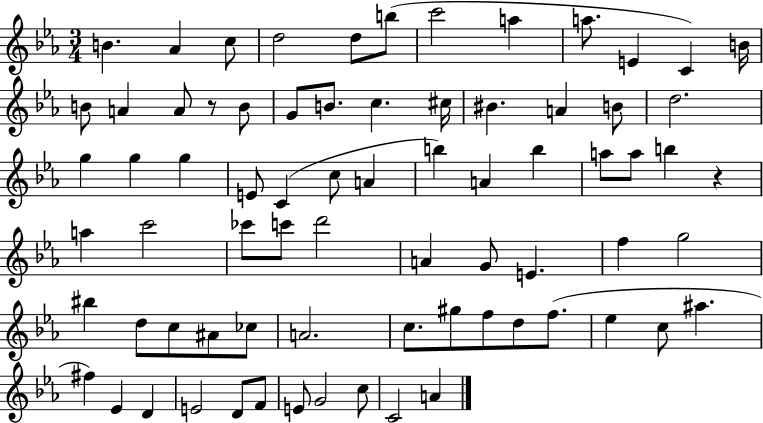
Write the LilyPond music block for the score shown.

{
  \clef treble
  \numericTimeSignature
  \time 3/4
  \key ees \major
  b'4. aes'4 c''8 | d''2 d''8 b''8( | c'''2 a''4 | a''8. e'4 c'4) b'16 | \break b'8 a'4 a'8 r8 b'8 | g'8 b'8. c''4. cis''16 | bis'4. a'4 b'8 | d''2. | \break g''4 g''4 g''4 | e'8 c'4( c''8 a'4 | b''4) a'4 b''4 | a''8 a''8 b''4 r4 | \break a''4 c'''2 | ces'''8 c'''8 d'''2 | a'4 g'8 e'4. | f''4 g''2 | \break bis''4 d''8 c''8 ais'8 ces''8 | a'2. | c''8. gis''8 f''8 d''8 f''8.( | ees''4 c''8 ais''4. | \break fis''4) ees'4 d'4 | e'2 d'8 f'8 | e'8 g'2 c''8 | c'2 a'4 | \break \bar "|."
}